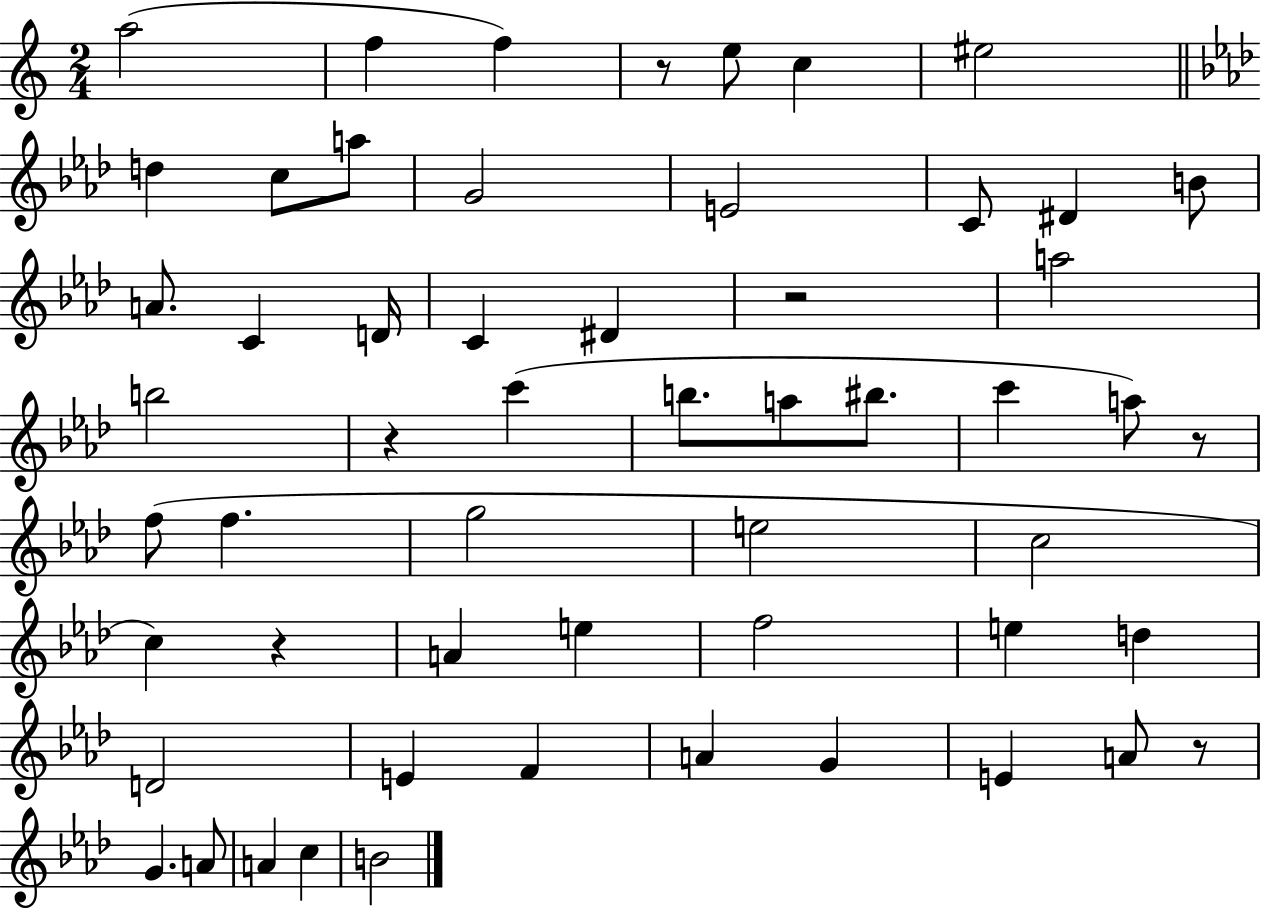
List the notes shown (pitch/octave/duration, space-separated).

A5/h F5/q F5/q R/e E5/e C5/q E#5/h D5/q C5/e A5/e G4/h E4/h C4/e D#4/q B4/e A4/e. C4/q D4/s C4/q D#4/q R/h A5/h B5/h R/q C6/q B5/e. A5/e B#5/e. C6/q A5/e R/e F5/e F5/q. G5/h E5/h C5/h C5/q R/q A4/q E5/q F5/h E5/q D5/q D4/h E4/q F4/q A4/q G4/q E4/q A4/e R/e G4/q. A4/e A4/q C5/q B4/h